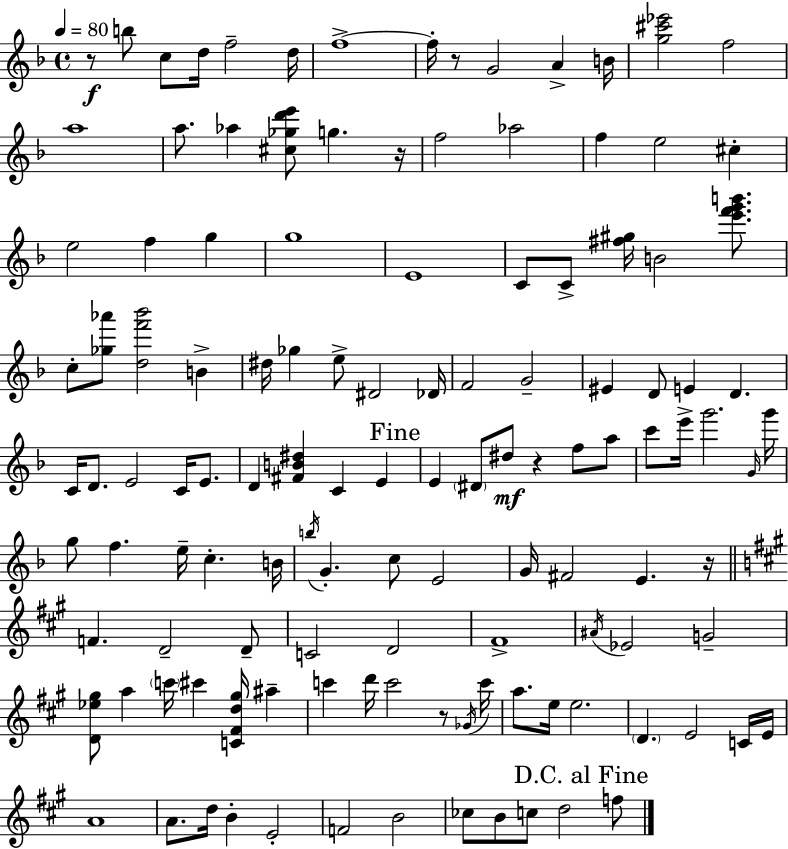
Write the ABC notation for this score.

X:1
T:
M:C
L:1/8
Q:1/4=80
K:Dm
!f!z =b c d/2 !tenuto!f4 d/2 | !accent!f8- | .f/2 z G4 !accent!A2 =B/2 | [g^c'_e']4 f4 |
a8 | a3/2 _a2 [^c_gd'e'] =g3 z/2 | f4 _a4 | f2 e4 .^c2 |
e4 f2 g2 | g8 | E8 | C !accent!C [^f^g]/2 =B4 [e'=f'=g'=b']3/2 |
.c [_g_a'] [df'b']4 !accent!=B2 | ^d/2 _g2 !accent!e ^D4 _D/2 | F4 !tenuto!G4 | ^E2 D =E2 D3 |
C/2 D3/2 E4 C/2 E3/2 | D2 [^F=B^d]2 C2 E2 "^Fine"| E2 ^D !mf!^d z2 f a | c' !accent!e'/2 g'6 {G/2} g'/2 |
g f3 !tenuto!e/2 .c3 =B/2 | {/=b/2} .G3 c E4 | G/2 ^F4 E3 z/2 ||
K:A
=F3 !tenuto!D4 !tenuto!D | =C4 D4 | !accent!F8 | {/^A/2} _E4 !tenuto!=G4 |
[D_eg] a2 =c'/2 ^c'2 [=CFdg]/2 !tenuto!^a2 | =c'2 d'/2 =c'4 z {/_G/2} =c'/2 | a3/2 e/2 e6 | D3 E4 =C/2 E/2 |
A8 | A3/2 d/2 .B2 .E4 | =F4 B4 | _c B =c d4 =f "^D.C. al Fine"|]